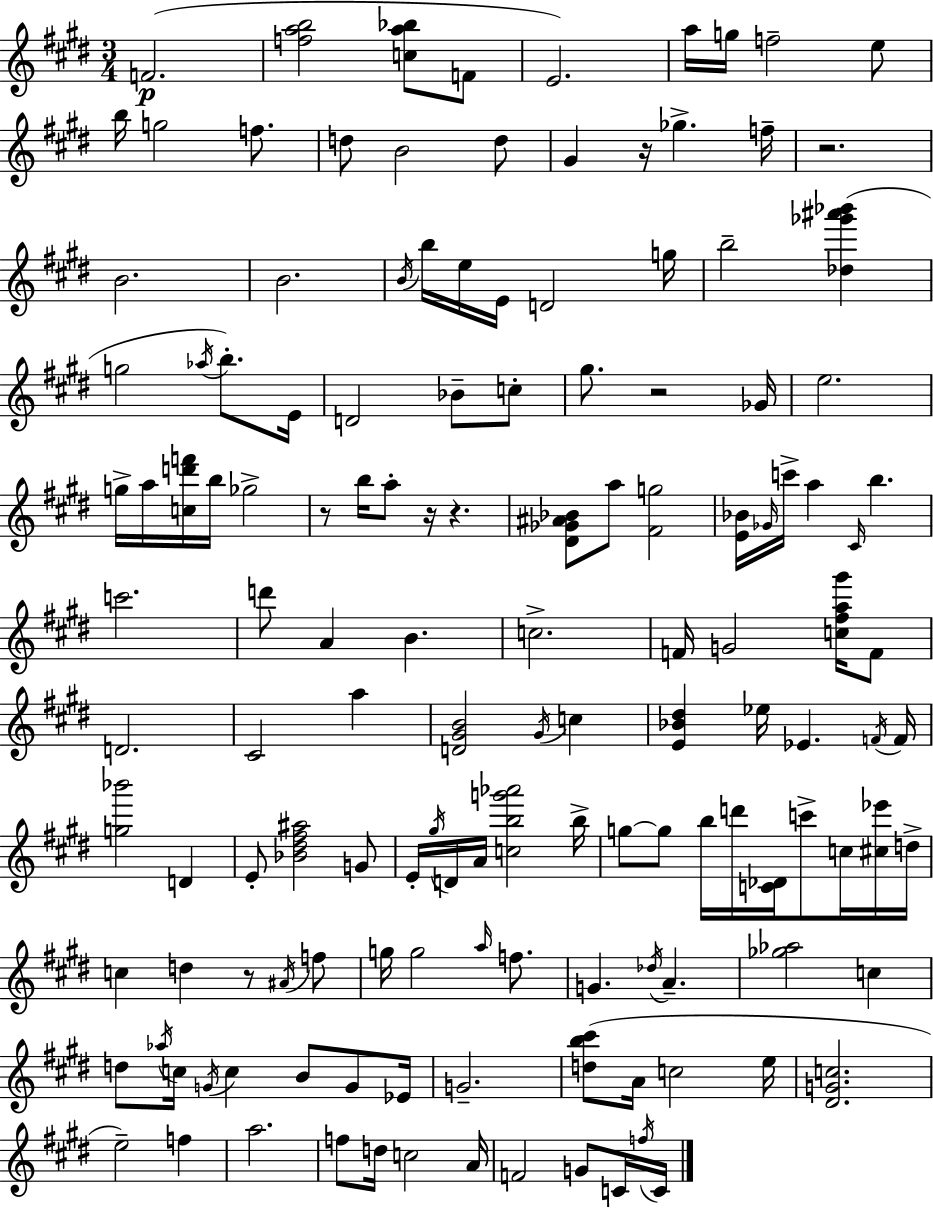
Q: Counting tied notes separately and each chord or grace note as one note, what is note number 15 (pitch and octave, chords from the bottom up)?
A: D5